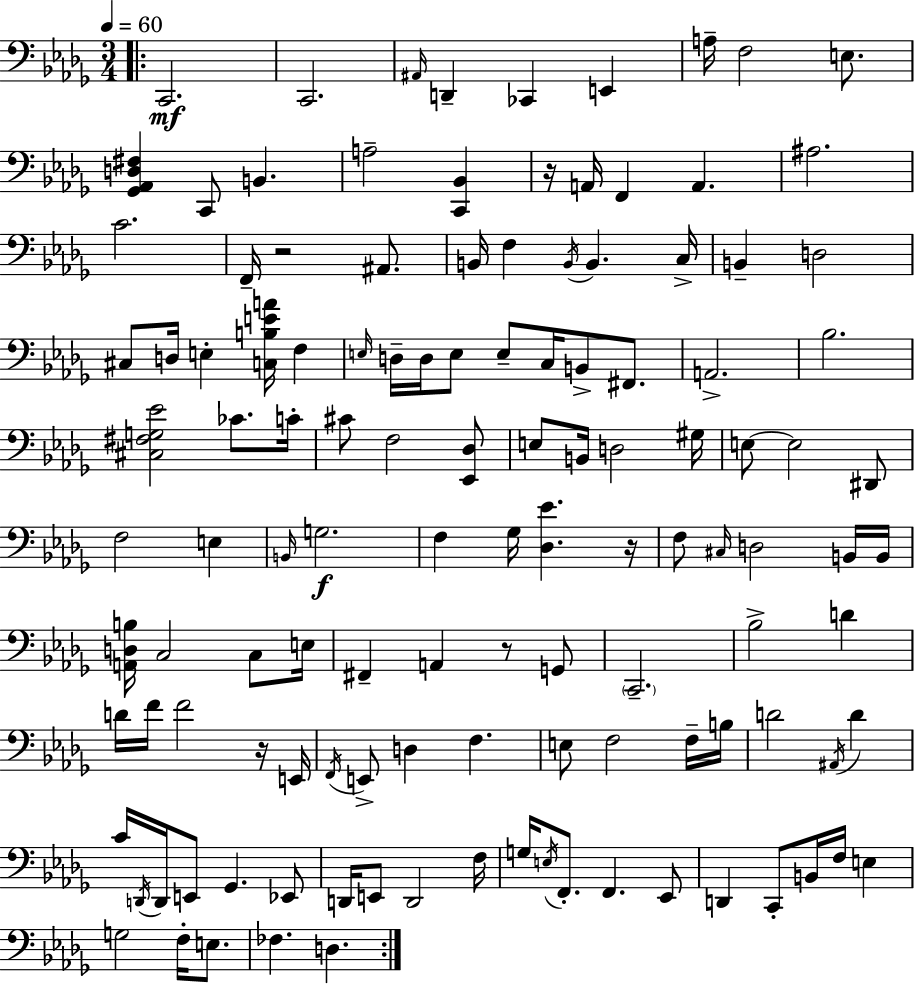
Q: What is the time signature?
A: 3/4